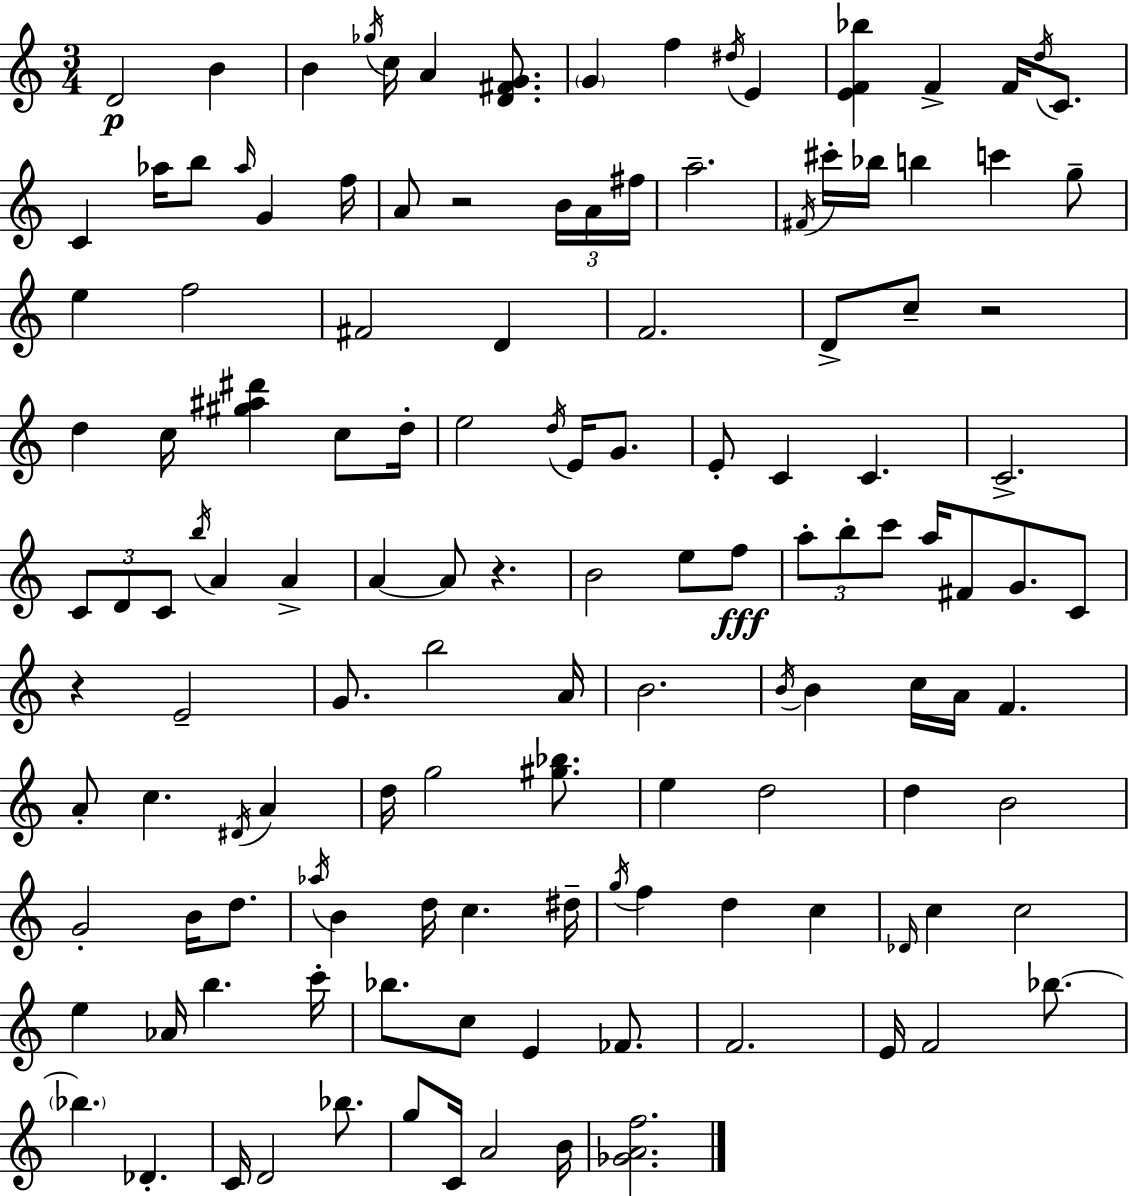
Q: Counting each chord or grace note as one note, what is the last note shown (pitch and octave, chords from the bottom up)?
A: [Gb4,A4,F5]